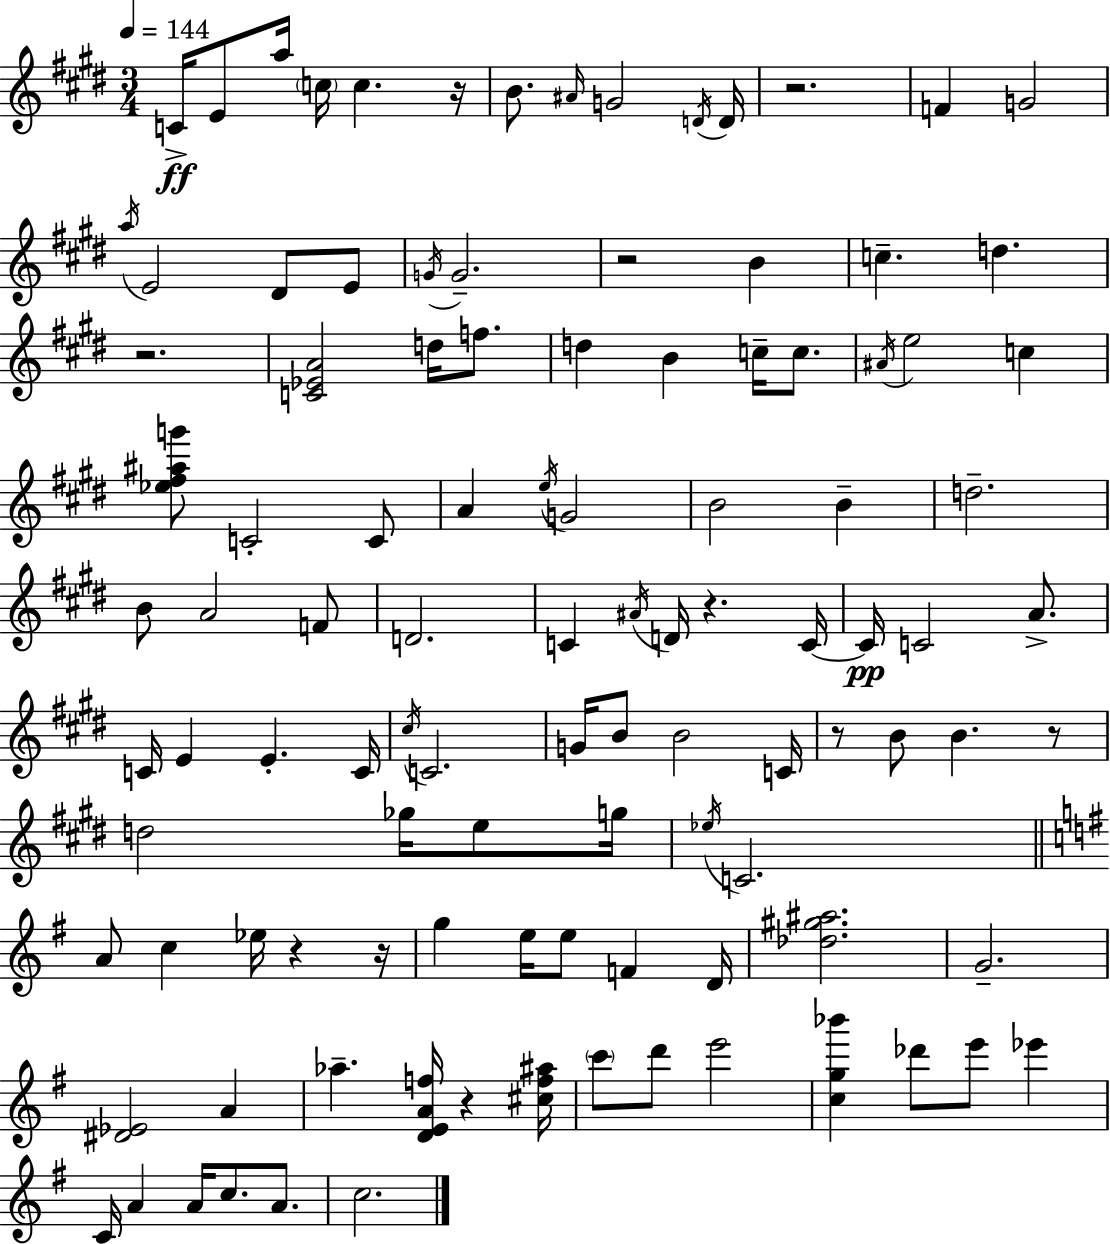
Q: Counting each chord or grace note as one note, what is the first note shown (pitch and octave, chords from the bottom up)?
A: C4